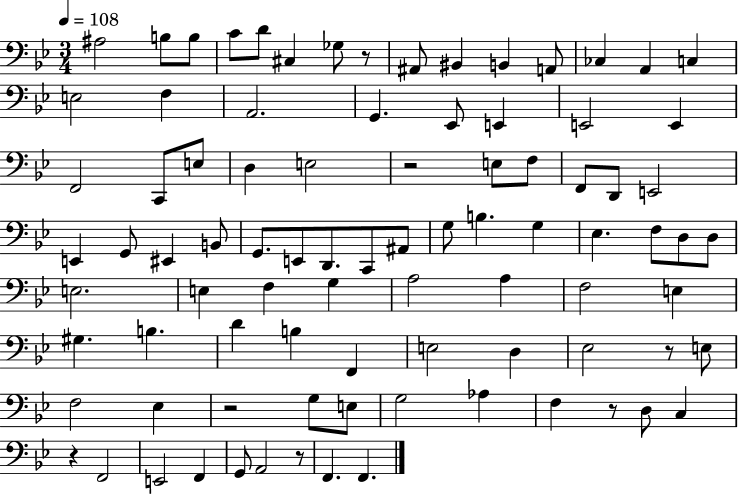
A#3/h B3/e B3/e C4/e D4/e C#3/q Gb3/e R/e A#2/e B#2/q B2/q A2/e Cb3/q A2/q C3/q E3/h F3/q A2/h. G2/q. Eb2/e E2/q E2/h E2/q F2/h C2/e E3/e D3/q E3/h R/h E3/e F3/e F2/e D2/e E2/h E2/q G2/e E#2/q B2/e G2/e. E2/e D2/e. C2/e A#2/e G3/e B3/q. G3/q Eb3/q. F3/e D3/e D3/e E3/h. E3/q F3/q G3/q A3/h A3/q F3/h E3/q G#3/q. B3/q. D4/q B3/q F2/q E3/h D3/q Eb3/h R/e E3/e F3/h Eb3/q R/h G3/e E3/e G3/h Ab3/q F3/q R/e D3/e C3/q R/q F2/h E2/h F2/q G2/e A2/h R/e F2/q. F2/q.